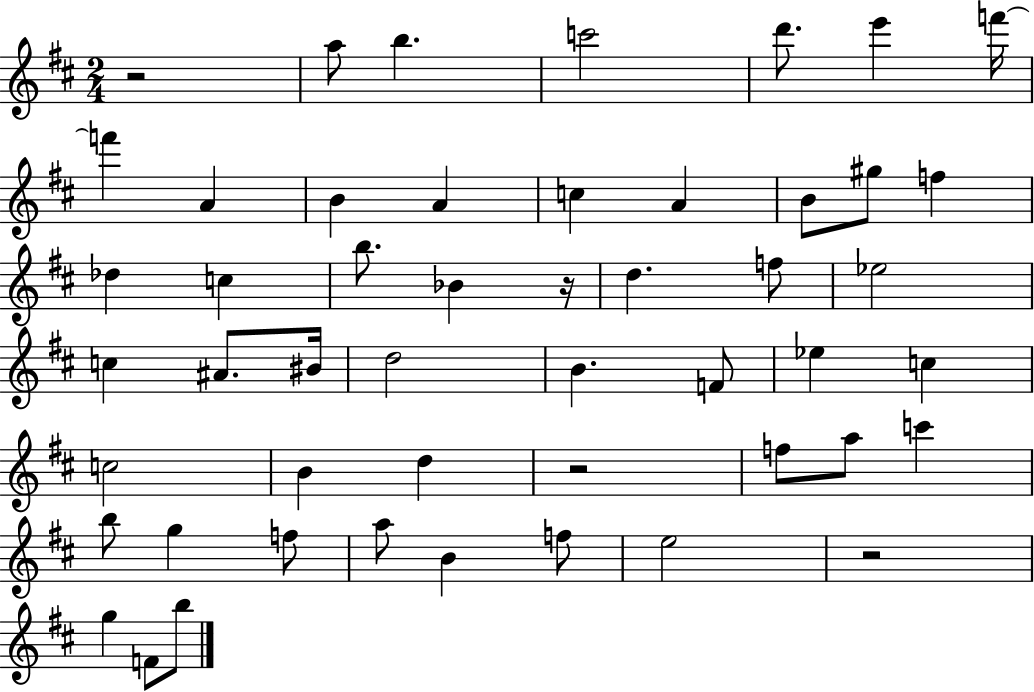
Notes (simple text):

R/h A5/e B5/q. C6/h D6/e. E6/q F6/s F6/q A4/q B4/q A4/q C5/q A4/q B4/e G#5/e F5/q Db5/q C5/q B5/e. Bb4/q R/s D5/q. F5/e Eb5/h C5/q A#4/e. B#4/s D5/h B4/q. F4/e Eb5/q C5/q C5/h B4/q D5/q R/h F5/e A5/e C6/q B5/e G5/q F5/e A5/e B4/q F5/e E5/h R/h G5/q F4/e B5/e